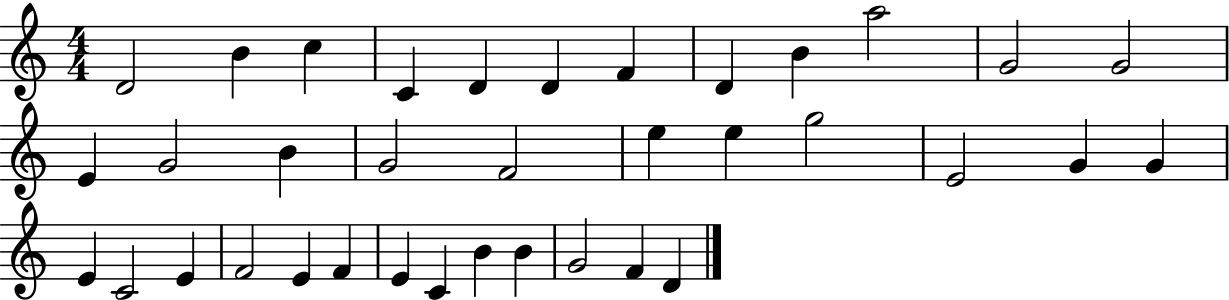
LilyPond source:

{
  \clef treble
  \numericTimeSignature
  \time 4/4
  \key c \major
  d'2 b'4 c''4 | c'4 d'4 d'4 f'4 | d'4 b'4 a''2 | g'2 g'2 | \break e'4 g'2 b'4 | g'2 f'2 | e''4 e''4 g''2 | e'2 g'4 g'4 | \break e'4 c'2 e'4 | f'2 e'4 f'4 | e'4 c'4 b'4 b'4 | g'2 f'4 d'4 | \break \bar "|."
}